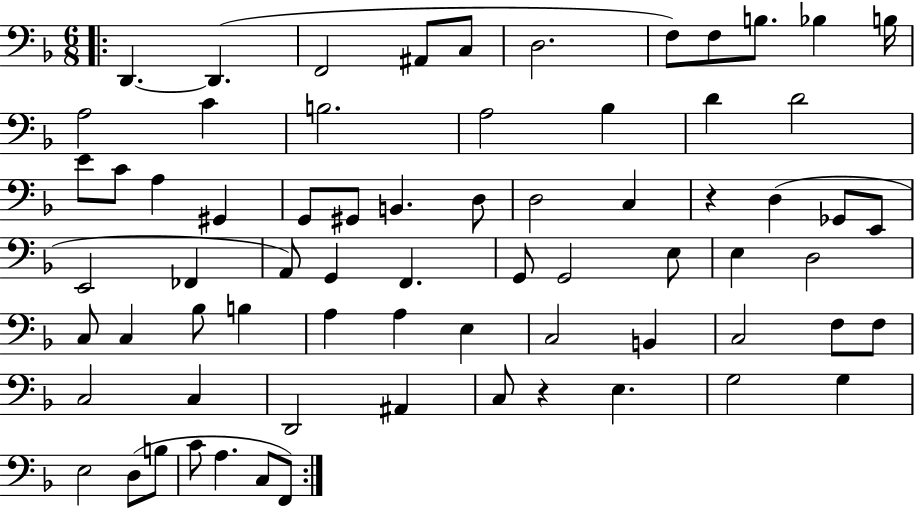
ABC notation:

X:1
T:
M:6/8
L:1/8
K:F clef=bass
|: D,,3- (D,,3 | F,,4 ^A,, C, | D,6 | F,) F, =B,3/2 _B,2 =B,/2 |
A,4 C2 | =B,6 | A,4 B,2 | D2 D4 |
E C A,2 ^G,,2 | G,, ^G,, =B,,3 D, | D,4 C,2 | z2 (D,2 _G,, E,, |
E,,4 _F,,2 | A,,) G,,2 F,,3 | G,, G,,4 E, | E,2 D,4 |
C, C,2 B, =B,2 | A,2 A,2 E,2 | C,4 =B,,2 | C,4 F, F, |
C,4 C,2 | D,,4 ^A,,2 | C, z2 E,3 | G,4 G,2 |
E,4 (D, =B, | C A,3 C, F,,) :|